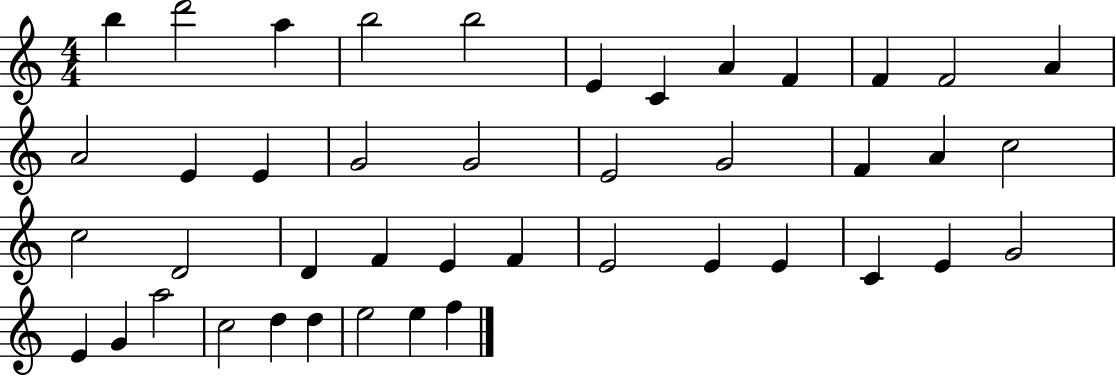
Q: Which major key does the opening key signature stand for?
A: C major